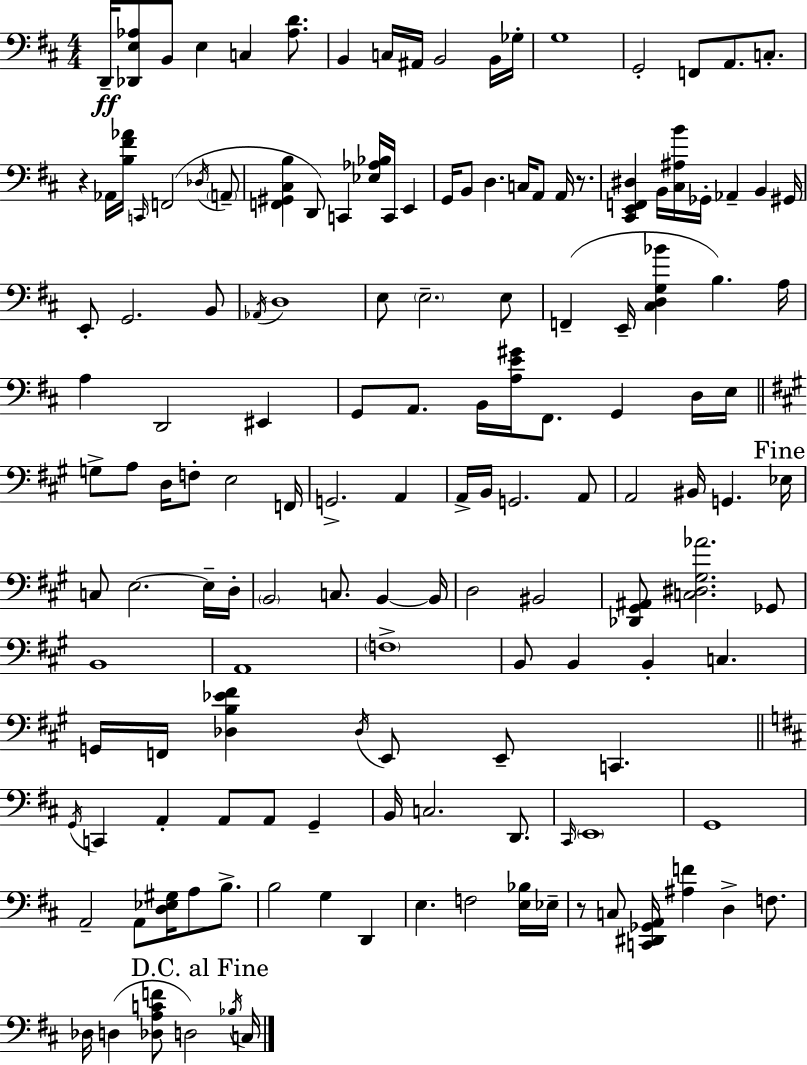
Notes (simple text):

D2/s [Db2,E3,Ab3]/e B2/e E3/q C3/q [Ab3,D4]/e. B2/q C3/s A#2/s B2/h B2/s Gb3/s G3/w G2/h F2/e A2/e. C3/e. R/q Ab2/s [B3,F#4,Ab4]/s {C2/s} F2/h {Db3/s} A2/e [F2,G#2,C#3,B3]/q D2/e C2/q [Eb3,Ab3,Bb3]/s C2/s E2/q G2/s B2/e D3/q. C3/s A2/e A2/s R/e. [C#2,E2,F2,D#3]/q B2/s [C#3,A#3,B4]/s Gb2/s Ab2/q B2/q G#2/s E2/e G2/h. B2/e {Ab2/s} D3/w E3/e E3/h. E3/e F2/q E2/s [C#3,D3,G3,Bb4]/q B3/q. A3/s A3/q D2/h E#2/q G2/e A2/e. B2/s [A3,E4,G#4]/s F#2/e. G2/q D3/s E3/s G3/e A3/e D3/s F3/e E3/h F2/s G2/h. A2/q A2/s B2/s G2/h. A2/e A2/h B#2/s G2/q. Eb3/s C3/e E3/h. E3/s D3/s B2/h C3/e. B2/q B2/s D3/h B#2/h [Db2,G#2,A#2]/e [C3,D#3,G#3,Ab4]/h. Gb2/e B2/w A2/w F3/w B2/e B2/q B2/q C3/q. G2/s F2/s [Db3,B3,Eb4,F#4]/q {Db3/s} E2/e E2/e C2/q. {G2/s} C2/q A2/q A2/e A2/e G2/q B2/s C3/h. D2/e. {C#2/s} E2/w G2/w A2/h A2/e [D3,Eb3,G#3]/s A3/e B3/e. B3/h G3/q D2/q E3/q. F3/h [E3,Bb3]/s Eb3/s R/e C3/e [C2,D#2,Gb2,A2]/s [A#3,F4]/q D3/q F3/e. Db3/s D3/q [Db3,A3,C4,F4]/e D3/h {Bb3/s} C3/s